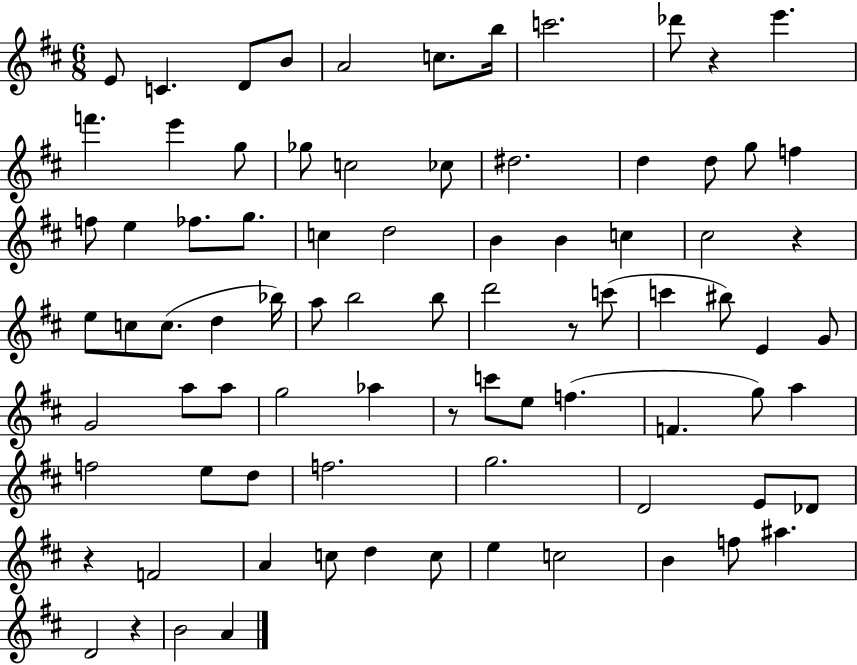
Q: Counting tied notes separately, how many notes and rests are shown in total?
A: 83